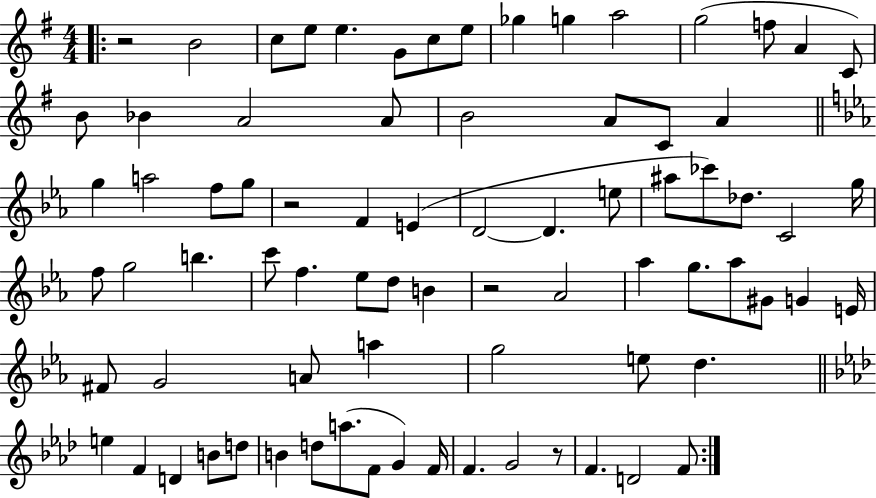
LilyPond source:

{
  \clef treble
  \numericTimeSignature
  \time 4/4
  \key g \major
  \repeat volta 2 { \bar ".|:" r2 b'2 | c''8 e''8 e''4. g'8 c''8 e''8 | ges''4 g''4 a''2 | g''2( f''8 a'4 c'8) | \break b'8 bes'4 a'2 a'8 | b'2 a'8 c'8 a'4 | \bar "||" \break \key c \minor g''4 a''2 f''8 g''8 | r2 f'4 e'4( | d'2~ d'4. e''8 | ais''8 ces'''8) des''8. c'2 g''16 | \break f''8 g''2 b''4. | c'''8 f''4. ees''8 d''8 b'4 | r2 aes'2 | aes''4 g''8. aes''8 gis'8 g'4 e'16 | \break fis'8 g'2 a'8 a''4 | g''2 e''8 d''4. | \bar "||" \break \key aes \major e''4 f'4 d'4 b'8 d''8 | b'4 d''8 a''8.( f'8 g'4) f'16 | f'4. g'2 r8 | f'4. d'2 f'8 | \break }
}